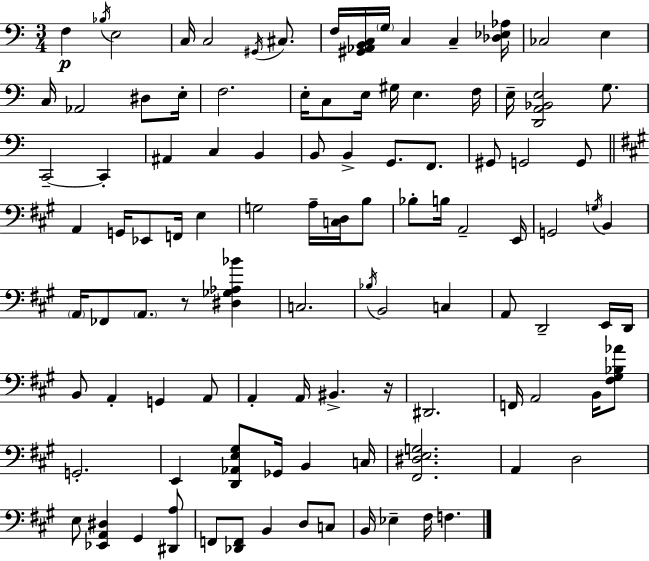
F3/q {Bb3/s} E3/h C3/s C3/h {G#2/s} C#3/e. F3/s [G#2,Ab2,B2,C3]/s G3/s C3/q C3/q [Db3,Eb3,Ab3]/s Cb3/h E3/q C3/s Ab2/h D#3/e E3/s F3/h. E3/s C3/e E3/s G#3/s E3/q. F3/s E3/s [D2,A2,Bb2,E3]/h G3/e. C2/h C2/q A#2/q C3/q B2/q B2/e B2/q G2/e. F2/e. G#2/e G2/h G2/e A2/q G2/s Eb2/e F2/s E3/q G3/h A3/s [C3,D3]/s B3/e Bb3/e B3/s A2/h E2/s G2/h {G3/s} B2/q A2/s Fb2/e A2/e. R/e [D#3,Gb3,Ab3,Bb4]/q C3/h. {Bb3/s} B2/h C3/q A2/e D2/h E2/s D2/s B2/e A2/q G2/q A2/e A2/q A2/s B#2/q. R/s D#2/h. F2/s A2/h B2/s [F#3,G#3,Bb3,Ab4]/e G2/h. E2/q [D2,Ab2,E3,G#3]/e Gb2/s B2/q C3/s [F#2,D#3,E3,G3]/h. A2/q D3/h E3/e [Eb2,A2,D#3]/q G#2/q [D#2,A3]/e F2/e [Db2,F2]/e B2/q D3/e C3/e B2/s Eb3/q F#3/s F3/q.